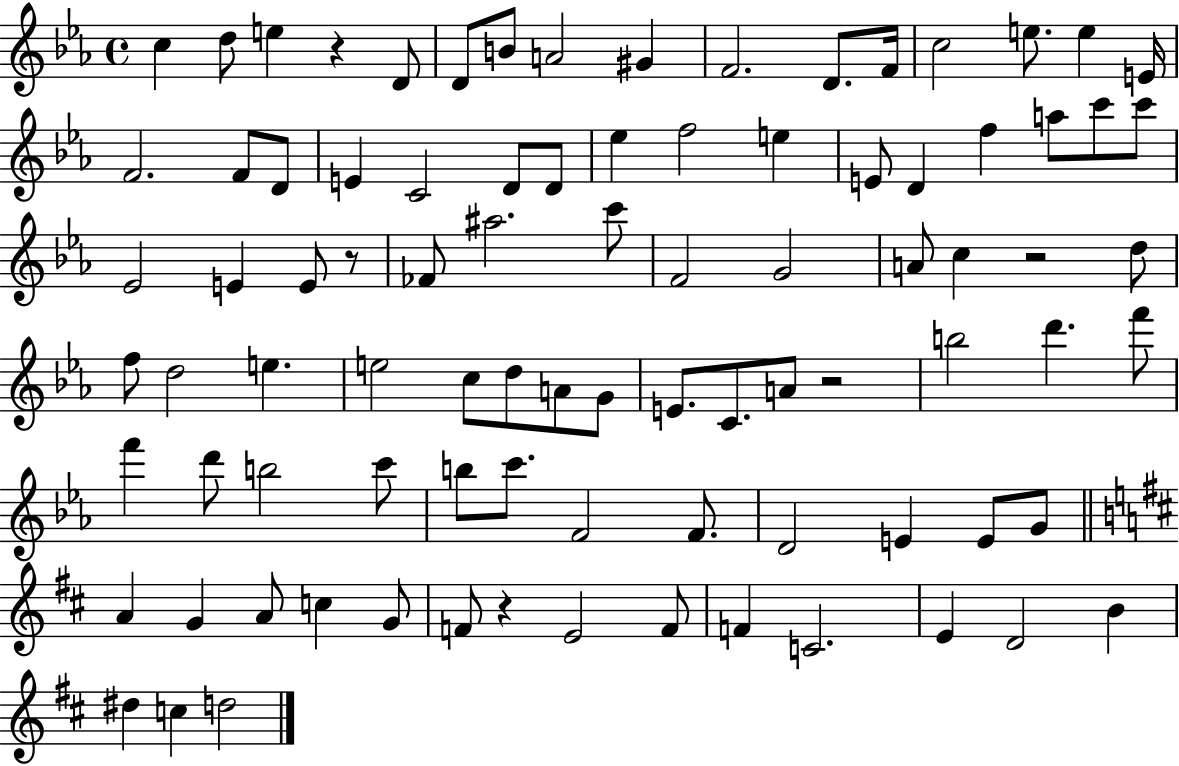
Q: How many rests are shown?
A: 5